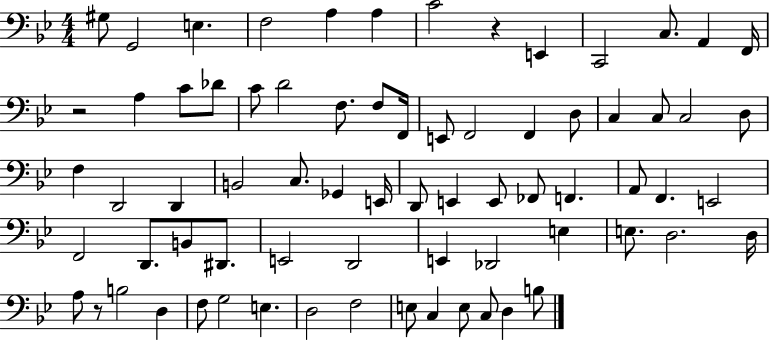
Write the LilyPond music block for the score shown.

{
  \clef bass
  \numericTimeSignature
  \time 4/4
  \key bes \major
  gis8 g,2 e4. | f2 a4 a4 | c'2 r4 e,4 | c,2 c8. a,4 f,16 | \break r2 a4 c'8 des'8 | c'8 d'2 f8. f8 f,16 | e,8 f,2 f,4 d8 | c4 c8 c2 d8 | \break f4 d,2 d,4 | b,2 c8. ges,4 e,16 | d,8 e,4 e,8 fes,8 f,4. | a,8 f,4. e,2 | \break f,2 d,8. b,8 dis,8. | e,2 d,2 | e,4 des,2 e4 | e8. d2. d16 | \break a8 r8 b2 d4 | f8 g2 e4. | d2 f2 | e8 c4 e8 c8 d4 b8 | \break \bar "|."
}